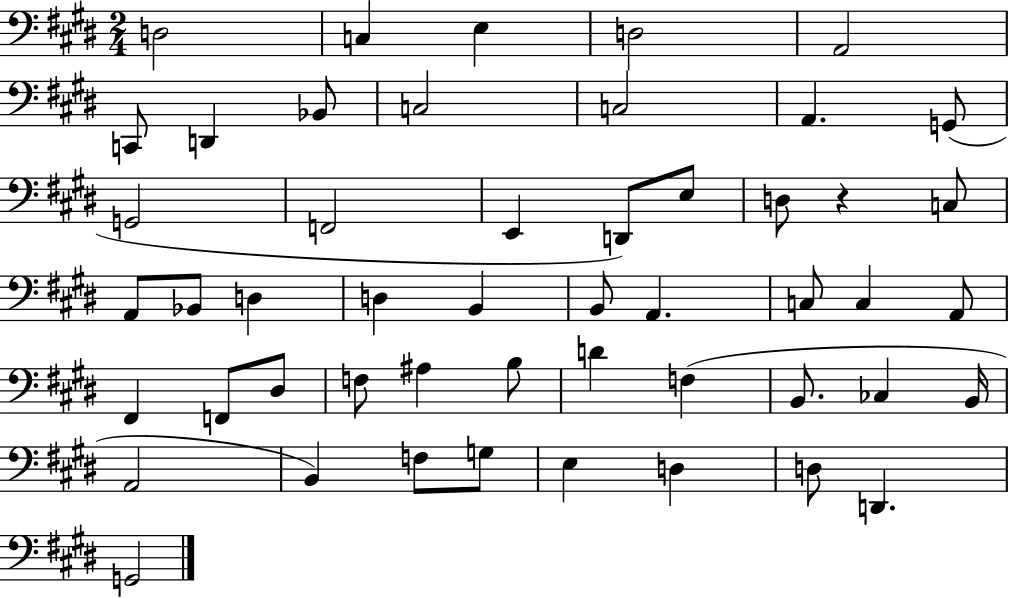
{
  \clef bass
  \numericTimeSignature
  \time 2/4
  \key e \major
  d2 | c4 e4 | d2 | a,2 | \break c,8 d,4 bes,8 | c2 | c2 | a,4. g,8( | \break g,2 | f,2 | e,4 d,8) e8 | d8 r4 c8 | \break a,8 bes,8 d4 | d4 b,4 | b,8 a,4. | c8 c4 a,8 | \break fis,4 f,8 dis8 | f8 ais4 b8 | d'4 f4( | b,8. ces4 b,16 | \break a,2 | b,4) f8 g8 | e4 d4 | d8 d,4. | \break g,2 | \bar "|."
}